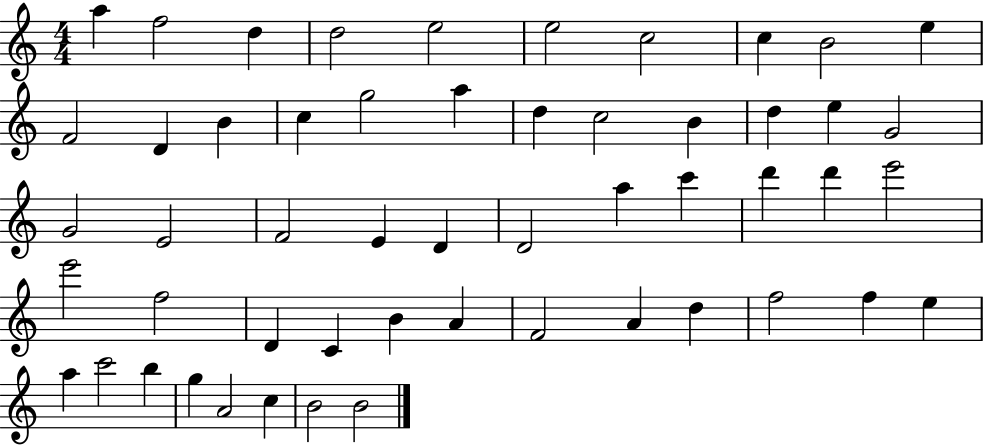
{
  \clef treble
  \numericTimeSignature
  \time 4/4
  \key c \major
  a''4 f''2 d''4 | d''2 e''2 | e''2 c''2 | c''4 b'2 e''4 | \break f'2 d'4 b'4 | c''4 g''2 a''4 | d''4 c''2 b'4 | d''4 e''4 g'2 | \break g'2 e'2 | f'2 e'4 d'4 | d'2 a''4 c'''4 | d'''4 d'''4 e'''2 | \break e'''2 f''2 | d'4 c'4 b'4 a'4 | f'2 a'4 d''4 | f''2 f''4 e''4 | \break a''4 c'''2 b''4 | g''4 a'2 c''4 | b'2 b'2 | \bar "|."
}